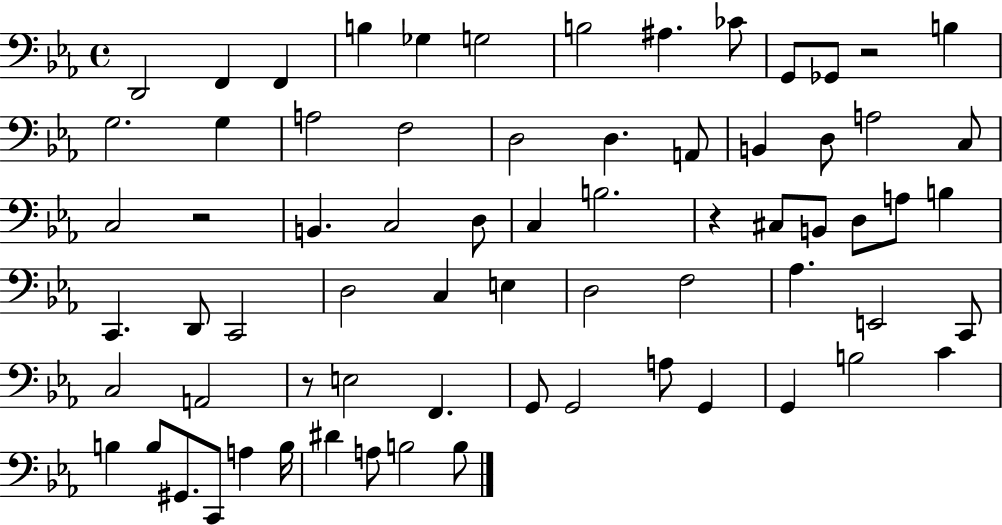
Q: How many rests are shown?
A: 4